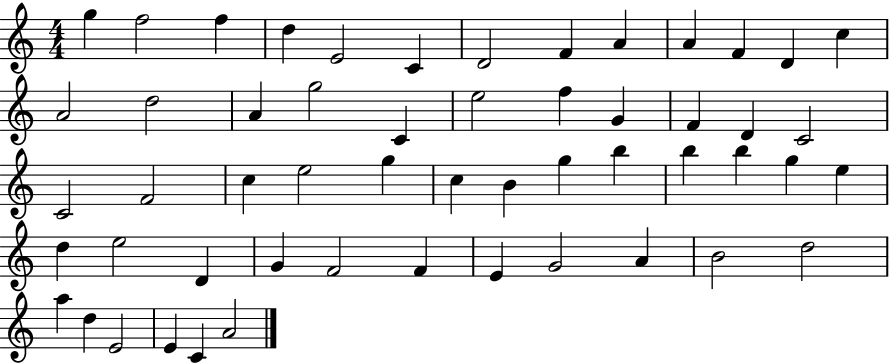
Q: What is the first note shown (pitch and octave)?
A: G5